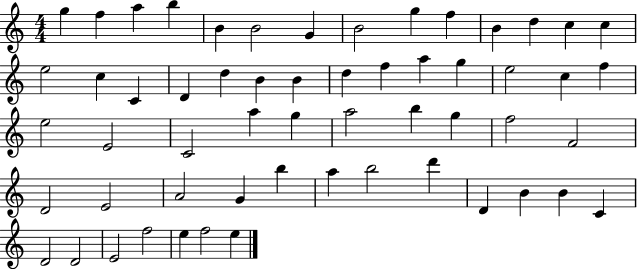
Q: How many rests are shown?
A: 0